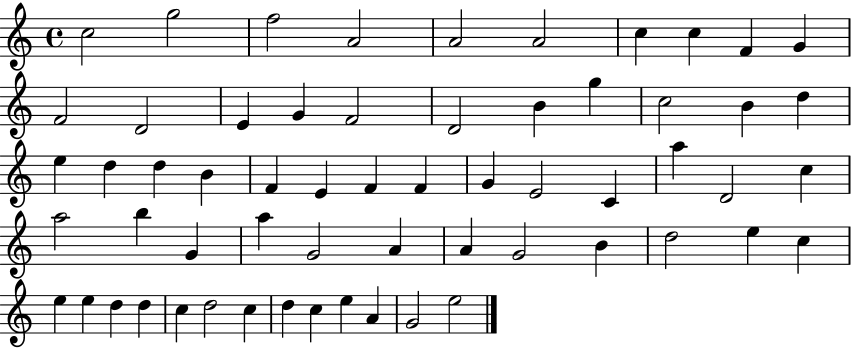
X:1
T:
M:C
L:1/8
K:C
c4 g4 | f4 A4 | A4 A4 | c2 c2 F2 G2 |
F4 D4 | E2 G2 F4 | D4 B2 g2 | c4 B2 d2 |
e2 d2 d2 B2 | F2 E2 F2 F2 | G2 E4 C2 | a2 D4 c2 |
a4 b2 G2 | a2 G4 A2 | A2 G4 B2 | d4 e2 c2 |
e2 e2 d2 d2 | c2 d4 c2 | d2 c2 e2 A2 | G4 e4 |]